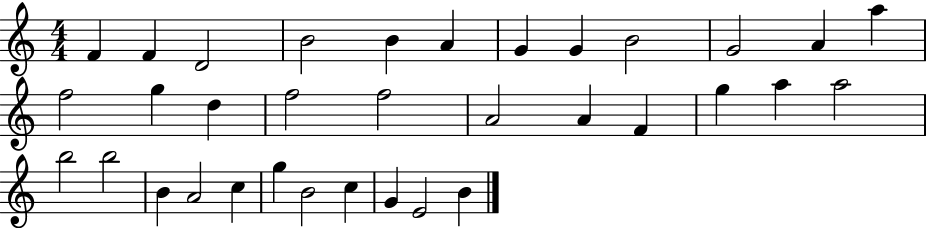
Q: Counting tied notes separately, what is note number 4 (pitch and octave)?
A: B4